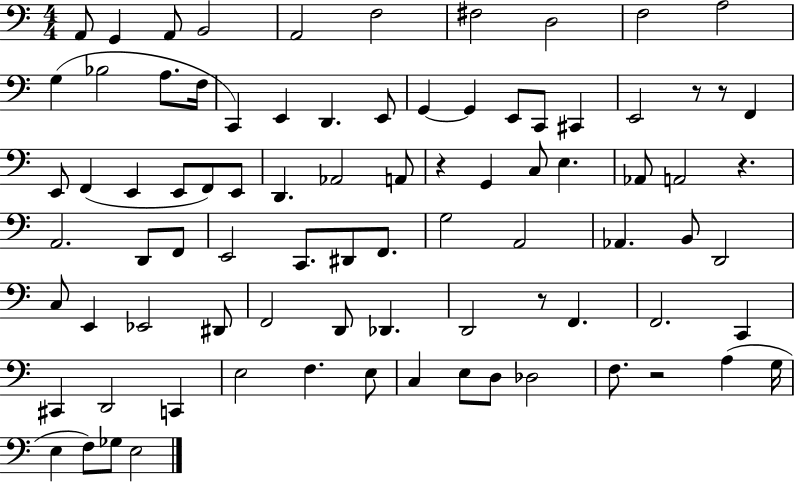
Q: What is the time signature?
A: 4/4